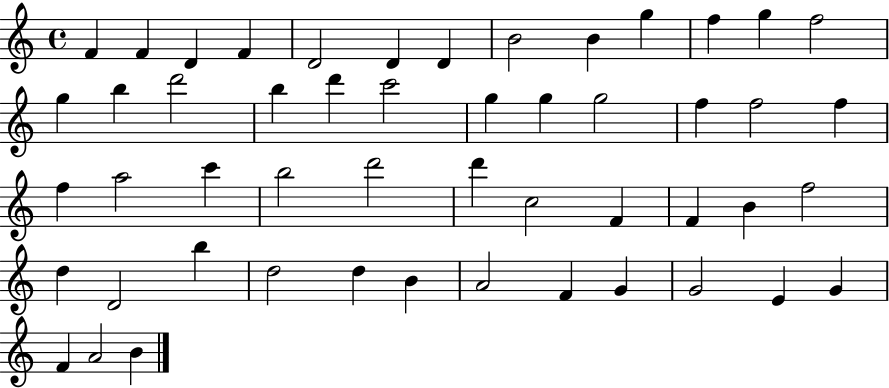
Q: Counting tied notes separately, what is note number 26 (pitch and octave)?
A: F5